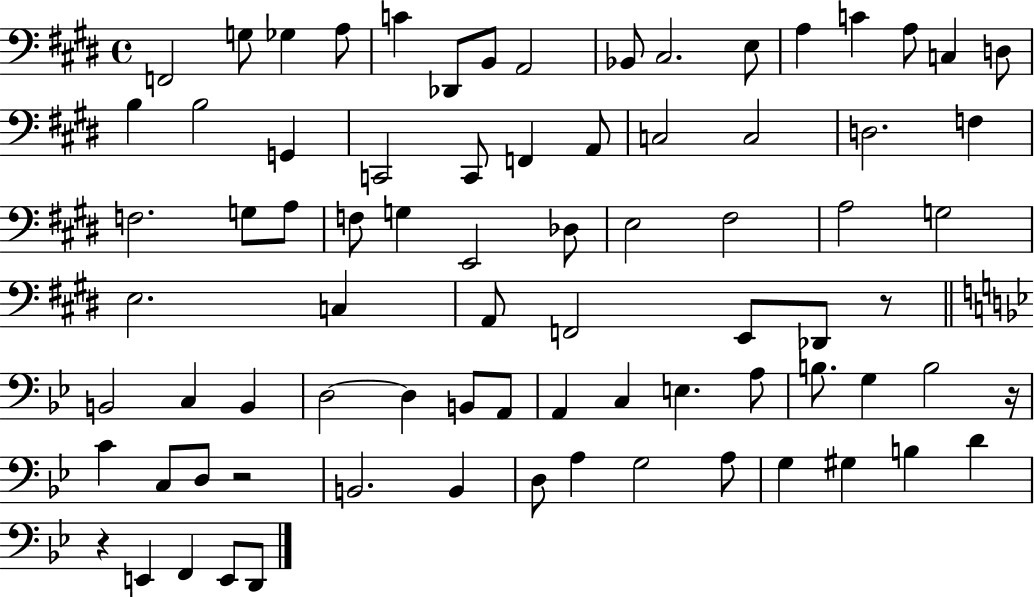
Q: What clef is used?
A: bass